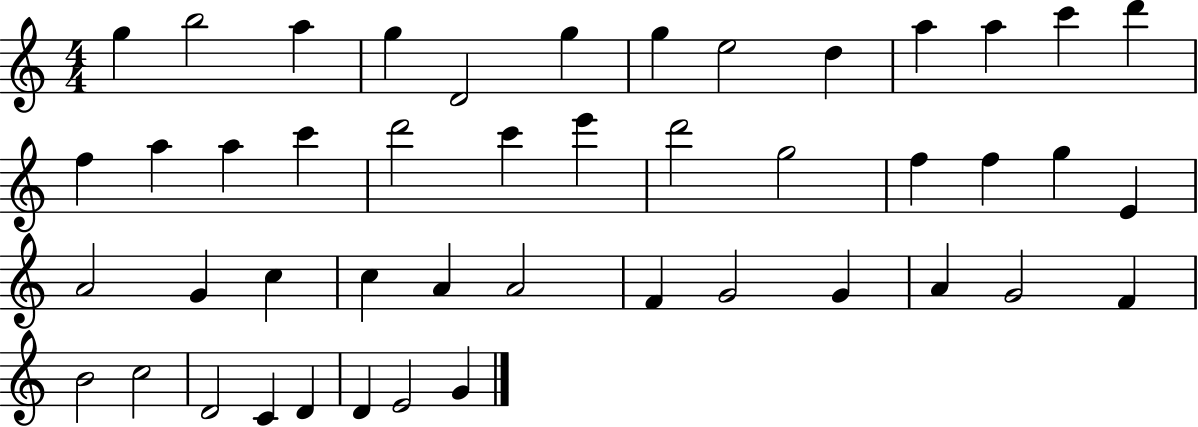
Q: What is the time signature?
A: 4/4